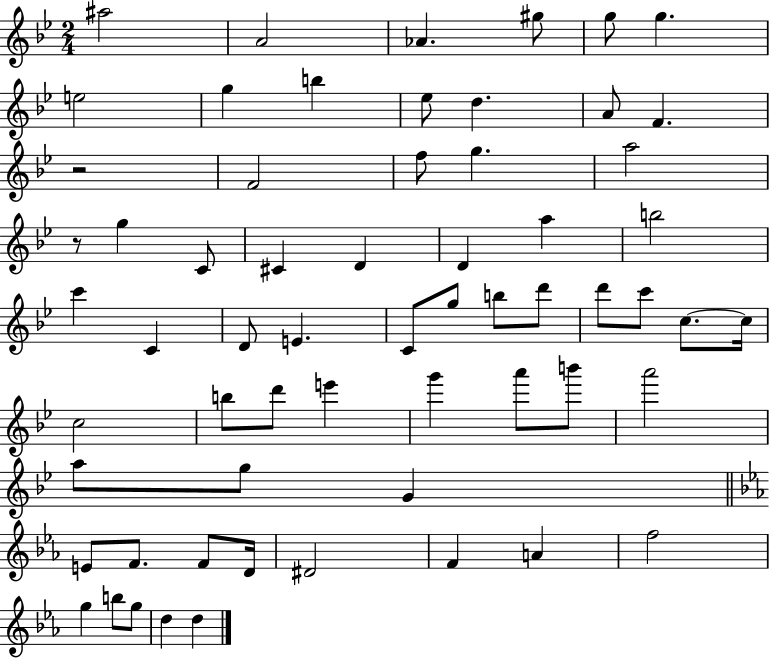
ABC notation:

X:1
T:
M:2/4
L:1/8
K:Bb
^a4 | A4 | _A3 ^g | g g3 |
=e4 | g2 =b2 | e d3 | A F3 |
z4 | F4 | f g3 | a4 |
z g2 C | ^C2 D2 | D2 a2 | =b4 |
c'2 C2 | D =E3 | C g =b d' | d' c' c3/2- c/2 |
c4 | =b d' =e'2 | g'2 a' =b' | a'4 |
a g G2 ||
K:Eb
=E F3/2 F D/2 | ^D4 | F2 =A2 | f4 |
g2 =b g | d2 d2 |]